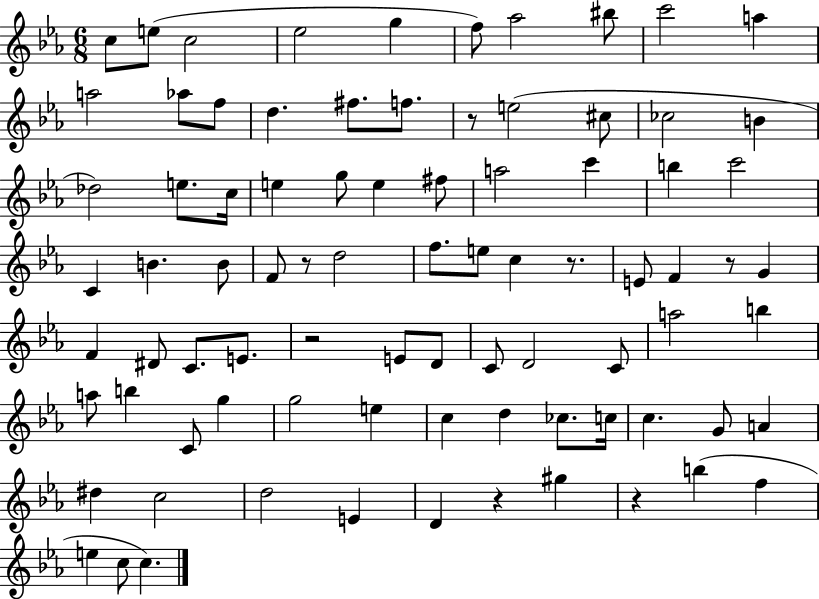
C5/e E5/e C5/h Eb5/h G5/q F5/e Ab5/h B#5/e C6/h A5/q A5/h Ab5/e F5/e D5/q. F#5/e. F5/e. R/e E5/h C#5/e Cb5/h B4/q Db5/h E5/e. C5/s E5/q G5/e E5/q F#5/e A5/h C6/q B5/q C6/h C4/q B4/q. B4/e F4/e R/e D5/h F5/e. E5/e C5/q R/e. E4/e F4/q R/e G4/q F4/q D#4/e C4/e. E4/e. R/h E4/e D4/e C4/e D4/h C4/e A5/h B5/q A5/e B5/q C4/e G5/q G5/h E5/q C5/q D5/q Cb5/e. C5/s C5/q. G4/e A4/q D#5/q C5/h D5/h E4/q D4/q R/q G#5/q R/q B5/q F5/q E5/q C5/e C5/q.